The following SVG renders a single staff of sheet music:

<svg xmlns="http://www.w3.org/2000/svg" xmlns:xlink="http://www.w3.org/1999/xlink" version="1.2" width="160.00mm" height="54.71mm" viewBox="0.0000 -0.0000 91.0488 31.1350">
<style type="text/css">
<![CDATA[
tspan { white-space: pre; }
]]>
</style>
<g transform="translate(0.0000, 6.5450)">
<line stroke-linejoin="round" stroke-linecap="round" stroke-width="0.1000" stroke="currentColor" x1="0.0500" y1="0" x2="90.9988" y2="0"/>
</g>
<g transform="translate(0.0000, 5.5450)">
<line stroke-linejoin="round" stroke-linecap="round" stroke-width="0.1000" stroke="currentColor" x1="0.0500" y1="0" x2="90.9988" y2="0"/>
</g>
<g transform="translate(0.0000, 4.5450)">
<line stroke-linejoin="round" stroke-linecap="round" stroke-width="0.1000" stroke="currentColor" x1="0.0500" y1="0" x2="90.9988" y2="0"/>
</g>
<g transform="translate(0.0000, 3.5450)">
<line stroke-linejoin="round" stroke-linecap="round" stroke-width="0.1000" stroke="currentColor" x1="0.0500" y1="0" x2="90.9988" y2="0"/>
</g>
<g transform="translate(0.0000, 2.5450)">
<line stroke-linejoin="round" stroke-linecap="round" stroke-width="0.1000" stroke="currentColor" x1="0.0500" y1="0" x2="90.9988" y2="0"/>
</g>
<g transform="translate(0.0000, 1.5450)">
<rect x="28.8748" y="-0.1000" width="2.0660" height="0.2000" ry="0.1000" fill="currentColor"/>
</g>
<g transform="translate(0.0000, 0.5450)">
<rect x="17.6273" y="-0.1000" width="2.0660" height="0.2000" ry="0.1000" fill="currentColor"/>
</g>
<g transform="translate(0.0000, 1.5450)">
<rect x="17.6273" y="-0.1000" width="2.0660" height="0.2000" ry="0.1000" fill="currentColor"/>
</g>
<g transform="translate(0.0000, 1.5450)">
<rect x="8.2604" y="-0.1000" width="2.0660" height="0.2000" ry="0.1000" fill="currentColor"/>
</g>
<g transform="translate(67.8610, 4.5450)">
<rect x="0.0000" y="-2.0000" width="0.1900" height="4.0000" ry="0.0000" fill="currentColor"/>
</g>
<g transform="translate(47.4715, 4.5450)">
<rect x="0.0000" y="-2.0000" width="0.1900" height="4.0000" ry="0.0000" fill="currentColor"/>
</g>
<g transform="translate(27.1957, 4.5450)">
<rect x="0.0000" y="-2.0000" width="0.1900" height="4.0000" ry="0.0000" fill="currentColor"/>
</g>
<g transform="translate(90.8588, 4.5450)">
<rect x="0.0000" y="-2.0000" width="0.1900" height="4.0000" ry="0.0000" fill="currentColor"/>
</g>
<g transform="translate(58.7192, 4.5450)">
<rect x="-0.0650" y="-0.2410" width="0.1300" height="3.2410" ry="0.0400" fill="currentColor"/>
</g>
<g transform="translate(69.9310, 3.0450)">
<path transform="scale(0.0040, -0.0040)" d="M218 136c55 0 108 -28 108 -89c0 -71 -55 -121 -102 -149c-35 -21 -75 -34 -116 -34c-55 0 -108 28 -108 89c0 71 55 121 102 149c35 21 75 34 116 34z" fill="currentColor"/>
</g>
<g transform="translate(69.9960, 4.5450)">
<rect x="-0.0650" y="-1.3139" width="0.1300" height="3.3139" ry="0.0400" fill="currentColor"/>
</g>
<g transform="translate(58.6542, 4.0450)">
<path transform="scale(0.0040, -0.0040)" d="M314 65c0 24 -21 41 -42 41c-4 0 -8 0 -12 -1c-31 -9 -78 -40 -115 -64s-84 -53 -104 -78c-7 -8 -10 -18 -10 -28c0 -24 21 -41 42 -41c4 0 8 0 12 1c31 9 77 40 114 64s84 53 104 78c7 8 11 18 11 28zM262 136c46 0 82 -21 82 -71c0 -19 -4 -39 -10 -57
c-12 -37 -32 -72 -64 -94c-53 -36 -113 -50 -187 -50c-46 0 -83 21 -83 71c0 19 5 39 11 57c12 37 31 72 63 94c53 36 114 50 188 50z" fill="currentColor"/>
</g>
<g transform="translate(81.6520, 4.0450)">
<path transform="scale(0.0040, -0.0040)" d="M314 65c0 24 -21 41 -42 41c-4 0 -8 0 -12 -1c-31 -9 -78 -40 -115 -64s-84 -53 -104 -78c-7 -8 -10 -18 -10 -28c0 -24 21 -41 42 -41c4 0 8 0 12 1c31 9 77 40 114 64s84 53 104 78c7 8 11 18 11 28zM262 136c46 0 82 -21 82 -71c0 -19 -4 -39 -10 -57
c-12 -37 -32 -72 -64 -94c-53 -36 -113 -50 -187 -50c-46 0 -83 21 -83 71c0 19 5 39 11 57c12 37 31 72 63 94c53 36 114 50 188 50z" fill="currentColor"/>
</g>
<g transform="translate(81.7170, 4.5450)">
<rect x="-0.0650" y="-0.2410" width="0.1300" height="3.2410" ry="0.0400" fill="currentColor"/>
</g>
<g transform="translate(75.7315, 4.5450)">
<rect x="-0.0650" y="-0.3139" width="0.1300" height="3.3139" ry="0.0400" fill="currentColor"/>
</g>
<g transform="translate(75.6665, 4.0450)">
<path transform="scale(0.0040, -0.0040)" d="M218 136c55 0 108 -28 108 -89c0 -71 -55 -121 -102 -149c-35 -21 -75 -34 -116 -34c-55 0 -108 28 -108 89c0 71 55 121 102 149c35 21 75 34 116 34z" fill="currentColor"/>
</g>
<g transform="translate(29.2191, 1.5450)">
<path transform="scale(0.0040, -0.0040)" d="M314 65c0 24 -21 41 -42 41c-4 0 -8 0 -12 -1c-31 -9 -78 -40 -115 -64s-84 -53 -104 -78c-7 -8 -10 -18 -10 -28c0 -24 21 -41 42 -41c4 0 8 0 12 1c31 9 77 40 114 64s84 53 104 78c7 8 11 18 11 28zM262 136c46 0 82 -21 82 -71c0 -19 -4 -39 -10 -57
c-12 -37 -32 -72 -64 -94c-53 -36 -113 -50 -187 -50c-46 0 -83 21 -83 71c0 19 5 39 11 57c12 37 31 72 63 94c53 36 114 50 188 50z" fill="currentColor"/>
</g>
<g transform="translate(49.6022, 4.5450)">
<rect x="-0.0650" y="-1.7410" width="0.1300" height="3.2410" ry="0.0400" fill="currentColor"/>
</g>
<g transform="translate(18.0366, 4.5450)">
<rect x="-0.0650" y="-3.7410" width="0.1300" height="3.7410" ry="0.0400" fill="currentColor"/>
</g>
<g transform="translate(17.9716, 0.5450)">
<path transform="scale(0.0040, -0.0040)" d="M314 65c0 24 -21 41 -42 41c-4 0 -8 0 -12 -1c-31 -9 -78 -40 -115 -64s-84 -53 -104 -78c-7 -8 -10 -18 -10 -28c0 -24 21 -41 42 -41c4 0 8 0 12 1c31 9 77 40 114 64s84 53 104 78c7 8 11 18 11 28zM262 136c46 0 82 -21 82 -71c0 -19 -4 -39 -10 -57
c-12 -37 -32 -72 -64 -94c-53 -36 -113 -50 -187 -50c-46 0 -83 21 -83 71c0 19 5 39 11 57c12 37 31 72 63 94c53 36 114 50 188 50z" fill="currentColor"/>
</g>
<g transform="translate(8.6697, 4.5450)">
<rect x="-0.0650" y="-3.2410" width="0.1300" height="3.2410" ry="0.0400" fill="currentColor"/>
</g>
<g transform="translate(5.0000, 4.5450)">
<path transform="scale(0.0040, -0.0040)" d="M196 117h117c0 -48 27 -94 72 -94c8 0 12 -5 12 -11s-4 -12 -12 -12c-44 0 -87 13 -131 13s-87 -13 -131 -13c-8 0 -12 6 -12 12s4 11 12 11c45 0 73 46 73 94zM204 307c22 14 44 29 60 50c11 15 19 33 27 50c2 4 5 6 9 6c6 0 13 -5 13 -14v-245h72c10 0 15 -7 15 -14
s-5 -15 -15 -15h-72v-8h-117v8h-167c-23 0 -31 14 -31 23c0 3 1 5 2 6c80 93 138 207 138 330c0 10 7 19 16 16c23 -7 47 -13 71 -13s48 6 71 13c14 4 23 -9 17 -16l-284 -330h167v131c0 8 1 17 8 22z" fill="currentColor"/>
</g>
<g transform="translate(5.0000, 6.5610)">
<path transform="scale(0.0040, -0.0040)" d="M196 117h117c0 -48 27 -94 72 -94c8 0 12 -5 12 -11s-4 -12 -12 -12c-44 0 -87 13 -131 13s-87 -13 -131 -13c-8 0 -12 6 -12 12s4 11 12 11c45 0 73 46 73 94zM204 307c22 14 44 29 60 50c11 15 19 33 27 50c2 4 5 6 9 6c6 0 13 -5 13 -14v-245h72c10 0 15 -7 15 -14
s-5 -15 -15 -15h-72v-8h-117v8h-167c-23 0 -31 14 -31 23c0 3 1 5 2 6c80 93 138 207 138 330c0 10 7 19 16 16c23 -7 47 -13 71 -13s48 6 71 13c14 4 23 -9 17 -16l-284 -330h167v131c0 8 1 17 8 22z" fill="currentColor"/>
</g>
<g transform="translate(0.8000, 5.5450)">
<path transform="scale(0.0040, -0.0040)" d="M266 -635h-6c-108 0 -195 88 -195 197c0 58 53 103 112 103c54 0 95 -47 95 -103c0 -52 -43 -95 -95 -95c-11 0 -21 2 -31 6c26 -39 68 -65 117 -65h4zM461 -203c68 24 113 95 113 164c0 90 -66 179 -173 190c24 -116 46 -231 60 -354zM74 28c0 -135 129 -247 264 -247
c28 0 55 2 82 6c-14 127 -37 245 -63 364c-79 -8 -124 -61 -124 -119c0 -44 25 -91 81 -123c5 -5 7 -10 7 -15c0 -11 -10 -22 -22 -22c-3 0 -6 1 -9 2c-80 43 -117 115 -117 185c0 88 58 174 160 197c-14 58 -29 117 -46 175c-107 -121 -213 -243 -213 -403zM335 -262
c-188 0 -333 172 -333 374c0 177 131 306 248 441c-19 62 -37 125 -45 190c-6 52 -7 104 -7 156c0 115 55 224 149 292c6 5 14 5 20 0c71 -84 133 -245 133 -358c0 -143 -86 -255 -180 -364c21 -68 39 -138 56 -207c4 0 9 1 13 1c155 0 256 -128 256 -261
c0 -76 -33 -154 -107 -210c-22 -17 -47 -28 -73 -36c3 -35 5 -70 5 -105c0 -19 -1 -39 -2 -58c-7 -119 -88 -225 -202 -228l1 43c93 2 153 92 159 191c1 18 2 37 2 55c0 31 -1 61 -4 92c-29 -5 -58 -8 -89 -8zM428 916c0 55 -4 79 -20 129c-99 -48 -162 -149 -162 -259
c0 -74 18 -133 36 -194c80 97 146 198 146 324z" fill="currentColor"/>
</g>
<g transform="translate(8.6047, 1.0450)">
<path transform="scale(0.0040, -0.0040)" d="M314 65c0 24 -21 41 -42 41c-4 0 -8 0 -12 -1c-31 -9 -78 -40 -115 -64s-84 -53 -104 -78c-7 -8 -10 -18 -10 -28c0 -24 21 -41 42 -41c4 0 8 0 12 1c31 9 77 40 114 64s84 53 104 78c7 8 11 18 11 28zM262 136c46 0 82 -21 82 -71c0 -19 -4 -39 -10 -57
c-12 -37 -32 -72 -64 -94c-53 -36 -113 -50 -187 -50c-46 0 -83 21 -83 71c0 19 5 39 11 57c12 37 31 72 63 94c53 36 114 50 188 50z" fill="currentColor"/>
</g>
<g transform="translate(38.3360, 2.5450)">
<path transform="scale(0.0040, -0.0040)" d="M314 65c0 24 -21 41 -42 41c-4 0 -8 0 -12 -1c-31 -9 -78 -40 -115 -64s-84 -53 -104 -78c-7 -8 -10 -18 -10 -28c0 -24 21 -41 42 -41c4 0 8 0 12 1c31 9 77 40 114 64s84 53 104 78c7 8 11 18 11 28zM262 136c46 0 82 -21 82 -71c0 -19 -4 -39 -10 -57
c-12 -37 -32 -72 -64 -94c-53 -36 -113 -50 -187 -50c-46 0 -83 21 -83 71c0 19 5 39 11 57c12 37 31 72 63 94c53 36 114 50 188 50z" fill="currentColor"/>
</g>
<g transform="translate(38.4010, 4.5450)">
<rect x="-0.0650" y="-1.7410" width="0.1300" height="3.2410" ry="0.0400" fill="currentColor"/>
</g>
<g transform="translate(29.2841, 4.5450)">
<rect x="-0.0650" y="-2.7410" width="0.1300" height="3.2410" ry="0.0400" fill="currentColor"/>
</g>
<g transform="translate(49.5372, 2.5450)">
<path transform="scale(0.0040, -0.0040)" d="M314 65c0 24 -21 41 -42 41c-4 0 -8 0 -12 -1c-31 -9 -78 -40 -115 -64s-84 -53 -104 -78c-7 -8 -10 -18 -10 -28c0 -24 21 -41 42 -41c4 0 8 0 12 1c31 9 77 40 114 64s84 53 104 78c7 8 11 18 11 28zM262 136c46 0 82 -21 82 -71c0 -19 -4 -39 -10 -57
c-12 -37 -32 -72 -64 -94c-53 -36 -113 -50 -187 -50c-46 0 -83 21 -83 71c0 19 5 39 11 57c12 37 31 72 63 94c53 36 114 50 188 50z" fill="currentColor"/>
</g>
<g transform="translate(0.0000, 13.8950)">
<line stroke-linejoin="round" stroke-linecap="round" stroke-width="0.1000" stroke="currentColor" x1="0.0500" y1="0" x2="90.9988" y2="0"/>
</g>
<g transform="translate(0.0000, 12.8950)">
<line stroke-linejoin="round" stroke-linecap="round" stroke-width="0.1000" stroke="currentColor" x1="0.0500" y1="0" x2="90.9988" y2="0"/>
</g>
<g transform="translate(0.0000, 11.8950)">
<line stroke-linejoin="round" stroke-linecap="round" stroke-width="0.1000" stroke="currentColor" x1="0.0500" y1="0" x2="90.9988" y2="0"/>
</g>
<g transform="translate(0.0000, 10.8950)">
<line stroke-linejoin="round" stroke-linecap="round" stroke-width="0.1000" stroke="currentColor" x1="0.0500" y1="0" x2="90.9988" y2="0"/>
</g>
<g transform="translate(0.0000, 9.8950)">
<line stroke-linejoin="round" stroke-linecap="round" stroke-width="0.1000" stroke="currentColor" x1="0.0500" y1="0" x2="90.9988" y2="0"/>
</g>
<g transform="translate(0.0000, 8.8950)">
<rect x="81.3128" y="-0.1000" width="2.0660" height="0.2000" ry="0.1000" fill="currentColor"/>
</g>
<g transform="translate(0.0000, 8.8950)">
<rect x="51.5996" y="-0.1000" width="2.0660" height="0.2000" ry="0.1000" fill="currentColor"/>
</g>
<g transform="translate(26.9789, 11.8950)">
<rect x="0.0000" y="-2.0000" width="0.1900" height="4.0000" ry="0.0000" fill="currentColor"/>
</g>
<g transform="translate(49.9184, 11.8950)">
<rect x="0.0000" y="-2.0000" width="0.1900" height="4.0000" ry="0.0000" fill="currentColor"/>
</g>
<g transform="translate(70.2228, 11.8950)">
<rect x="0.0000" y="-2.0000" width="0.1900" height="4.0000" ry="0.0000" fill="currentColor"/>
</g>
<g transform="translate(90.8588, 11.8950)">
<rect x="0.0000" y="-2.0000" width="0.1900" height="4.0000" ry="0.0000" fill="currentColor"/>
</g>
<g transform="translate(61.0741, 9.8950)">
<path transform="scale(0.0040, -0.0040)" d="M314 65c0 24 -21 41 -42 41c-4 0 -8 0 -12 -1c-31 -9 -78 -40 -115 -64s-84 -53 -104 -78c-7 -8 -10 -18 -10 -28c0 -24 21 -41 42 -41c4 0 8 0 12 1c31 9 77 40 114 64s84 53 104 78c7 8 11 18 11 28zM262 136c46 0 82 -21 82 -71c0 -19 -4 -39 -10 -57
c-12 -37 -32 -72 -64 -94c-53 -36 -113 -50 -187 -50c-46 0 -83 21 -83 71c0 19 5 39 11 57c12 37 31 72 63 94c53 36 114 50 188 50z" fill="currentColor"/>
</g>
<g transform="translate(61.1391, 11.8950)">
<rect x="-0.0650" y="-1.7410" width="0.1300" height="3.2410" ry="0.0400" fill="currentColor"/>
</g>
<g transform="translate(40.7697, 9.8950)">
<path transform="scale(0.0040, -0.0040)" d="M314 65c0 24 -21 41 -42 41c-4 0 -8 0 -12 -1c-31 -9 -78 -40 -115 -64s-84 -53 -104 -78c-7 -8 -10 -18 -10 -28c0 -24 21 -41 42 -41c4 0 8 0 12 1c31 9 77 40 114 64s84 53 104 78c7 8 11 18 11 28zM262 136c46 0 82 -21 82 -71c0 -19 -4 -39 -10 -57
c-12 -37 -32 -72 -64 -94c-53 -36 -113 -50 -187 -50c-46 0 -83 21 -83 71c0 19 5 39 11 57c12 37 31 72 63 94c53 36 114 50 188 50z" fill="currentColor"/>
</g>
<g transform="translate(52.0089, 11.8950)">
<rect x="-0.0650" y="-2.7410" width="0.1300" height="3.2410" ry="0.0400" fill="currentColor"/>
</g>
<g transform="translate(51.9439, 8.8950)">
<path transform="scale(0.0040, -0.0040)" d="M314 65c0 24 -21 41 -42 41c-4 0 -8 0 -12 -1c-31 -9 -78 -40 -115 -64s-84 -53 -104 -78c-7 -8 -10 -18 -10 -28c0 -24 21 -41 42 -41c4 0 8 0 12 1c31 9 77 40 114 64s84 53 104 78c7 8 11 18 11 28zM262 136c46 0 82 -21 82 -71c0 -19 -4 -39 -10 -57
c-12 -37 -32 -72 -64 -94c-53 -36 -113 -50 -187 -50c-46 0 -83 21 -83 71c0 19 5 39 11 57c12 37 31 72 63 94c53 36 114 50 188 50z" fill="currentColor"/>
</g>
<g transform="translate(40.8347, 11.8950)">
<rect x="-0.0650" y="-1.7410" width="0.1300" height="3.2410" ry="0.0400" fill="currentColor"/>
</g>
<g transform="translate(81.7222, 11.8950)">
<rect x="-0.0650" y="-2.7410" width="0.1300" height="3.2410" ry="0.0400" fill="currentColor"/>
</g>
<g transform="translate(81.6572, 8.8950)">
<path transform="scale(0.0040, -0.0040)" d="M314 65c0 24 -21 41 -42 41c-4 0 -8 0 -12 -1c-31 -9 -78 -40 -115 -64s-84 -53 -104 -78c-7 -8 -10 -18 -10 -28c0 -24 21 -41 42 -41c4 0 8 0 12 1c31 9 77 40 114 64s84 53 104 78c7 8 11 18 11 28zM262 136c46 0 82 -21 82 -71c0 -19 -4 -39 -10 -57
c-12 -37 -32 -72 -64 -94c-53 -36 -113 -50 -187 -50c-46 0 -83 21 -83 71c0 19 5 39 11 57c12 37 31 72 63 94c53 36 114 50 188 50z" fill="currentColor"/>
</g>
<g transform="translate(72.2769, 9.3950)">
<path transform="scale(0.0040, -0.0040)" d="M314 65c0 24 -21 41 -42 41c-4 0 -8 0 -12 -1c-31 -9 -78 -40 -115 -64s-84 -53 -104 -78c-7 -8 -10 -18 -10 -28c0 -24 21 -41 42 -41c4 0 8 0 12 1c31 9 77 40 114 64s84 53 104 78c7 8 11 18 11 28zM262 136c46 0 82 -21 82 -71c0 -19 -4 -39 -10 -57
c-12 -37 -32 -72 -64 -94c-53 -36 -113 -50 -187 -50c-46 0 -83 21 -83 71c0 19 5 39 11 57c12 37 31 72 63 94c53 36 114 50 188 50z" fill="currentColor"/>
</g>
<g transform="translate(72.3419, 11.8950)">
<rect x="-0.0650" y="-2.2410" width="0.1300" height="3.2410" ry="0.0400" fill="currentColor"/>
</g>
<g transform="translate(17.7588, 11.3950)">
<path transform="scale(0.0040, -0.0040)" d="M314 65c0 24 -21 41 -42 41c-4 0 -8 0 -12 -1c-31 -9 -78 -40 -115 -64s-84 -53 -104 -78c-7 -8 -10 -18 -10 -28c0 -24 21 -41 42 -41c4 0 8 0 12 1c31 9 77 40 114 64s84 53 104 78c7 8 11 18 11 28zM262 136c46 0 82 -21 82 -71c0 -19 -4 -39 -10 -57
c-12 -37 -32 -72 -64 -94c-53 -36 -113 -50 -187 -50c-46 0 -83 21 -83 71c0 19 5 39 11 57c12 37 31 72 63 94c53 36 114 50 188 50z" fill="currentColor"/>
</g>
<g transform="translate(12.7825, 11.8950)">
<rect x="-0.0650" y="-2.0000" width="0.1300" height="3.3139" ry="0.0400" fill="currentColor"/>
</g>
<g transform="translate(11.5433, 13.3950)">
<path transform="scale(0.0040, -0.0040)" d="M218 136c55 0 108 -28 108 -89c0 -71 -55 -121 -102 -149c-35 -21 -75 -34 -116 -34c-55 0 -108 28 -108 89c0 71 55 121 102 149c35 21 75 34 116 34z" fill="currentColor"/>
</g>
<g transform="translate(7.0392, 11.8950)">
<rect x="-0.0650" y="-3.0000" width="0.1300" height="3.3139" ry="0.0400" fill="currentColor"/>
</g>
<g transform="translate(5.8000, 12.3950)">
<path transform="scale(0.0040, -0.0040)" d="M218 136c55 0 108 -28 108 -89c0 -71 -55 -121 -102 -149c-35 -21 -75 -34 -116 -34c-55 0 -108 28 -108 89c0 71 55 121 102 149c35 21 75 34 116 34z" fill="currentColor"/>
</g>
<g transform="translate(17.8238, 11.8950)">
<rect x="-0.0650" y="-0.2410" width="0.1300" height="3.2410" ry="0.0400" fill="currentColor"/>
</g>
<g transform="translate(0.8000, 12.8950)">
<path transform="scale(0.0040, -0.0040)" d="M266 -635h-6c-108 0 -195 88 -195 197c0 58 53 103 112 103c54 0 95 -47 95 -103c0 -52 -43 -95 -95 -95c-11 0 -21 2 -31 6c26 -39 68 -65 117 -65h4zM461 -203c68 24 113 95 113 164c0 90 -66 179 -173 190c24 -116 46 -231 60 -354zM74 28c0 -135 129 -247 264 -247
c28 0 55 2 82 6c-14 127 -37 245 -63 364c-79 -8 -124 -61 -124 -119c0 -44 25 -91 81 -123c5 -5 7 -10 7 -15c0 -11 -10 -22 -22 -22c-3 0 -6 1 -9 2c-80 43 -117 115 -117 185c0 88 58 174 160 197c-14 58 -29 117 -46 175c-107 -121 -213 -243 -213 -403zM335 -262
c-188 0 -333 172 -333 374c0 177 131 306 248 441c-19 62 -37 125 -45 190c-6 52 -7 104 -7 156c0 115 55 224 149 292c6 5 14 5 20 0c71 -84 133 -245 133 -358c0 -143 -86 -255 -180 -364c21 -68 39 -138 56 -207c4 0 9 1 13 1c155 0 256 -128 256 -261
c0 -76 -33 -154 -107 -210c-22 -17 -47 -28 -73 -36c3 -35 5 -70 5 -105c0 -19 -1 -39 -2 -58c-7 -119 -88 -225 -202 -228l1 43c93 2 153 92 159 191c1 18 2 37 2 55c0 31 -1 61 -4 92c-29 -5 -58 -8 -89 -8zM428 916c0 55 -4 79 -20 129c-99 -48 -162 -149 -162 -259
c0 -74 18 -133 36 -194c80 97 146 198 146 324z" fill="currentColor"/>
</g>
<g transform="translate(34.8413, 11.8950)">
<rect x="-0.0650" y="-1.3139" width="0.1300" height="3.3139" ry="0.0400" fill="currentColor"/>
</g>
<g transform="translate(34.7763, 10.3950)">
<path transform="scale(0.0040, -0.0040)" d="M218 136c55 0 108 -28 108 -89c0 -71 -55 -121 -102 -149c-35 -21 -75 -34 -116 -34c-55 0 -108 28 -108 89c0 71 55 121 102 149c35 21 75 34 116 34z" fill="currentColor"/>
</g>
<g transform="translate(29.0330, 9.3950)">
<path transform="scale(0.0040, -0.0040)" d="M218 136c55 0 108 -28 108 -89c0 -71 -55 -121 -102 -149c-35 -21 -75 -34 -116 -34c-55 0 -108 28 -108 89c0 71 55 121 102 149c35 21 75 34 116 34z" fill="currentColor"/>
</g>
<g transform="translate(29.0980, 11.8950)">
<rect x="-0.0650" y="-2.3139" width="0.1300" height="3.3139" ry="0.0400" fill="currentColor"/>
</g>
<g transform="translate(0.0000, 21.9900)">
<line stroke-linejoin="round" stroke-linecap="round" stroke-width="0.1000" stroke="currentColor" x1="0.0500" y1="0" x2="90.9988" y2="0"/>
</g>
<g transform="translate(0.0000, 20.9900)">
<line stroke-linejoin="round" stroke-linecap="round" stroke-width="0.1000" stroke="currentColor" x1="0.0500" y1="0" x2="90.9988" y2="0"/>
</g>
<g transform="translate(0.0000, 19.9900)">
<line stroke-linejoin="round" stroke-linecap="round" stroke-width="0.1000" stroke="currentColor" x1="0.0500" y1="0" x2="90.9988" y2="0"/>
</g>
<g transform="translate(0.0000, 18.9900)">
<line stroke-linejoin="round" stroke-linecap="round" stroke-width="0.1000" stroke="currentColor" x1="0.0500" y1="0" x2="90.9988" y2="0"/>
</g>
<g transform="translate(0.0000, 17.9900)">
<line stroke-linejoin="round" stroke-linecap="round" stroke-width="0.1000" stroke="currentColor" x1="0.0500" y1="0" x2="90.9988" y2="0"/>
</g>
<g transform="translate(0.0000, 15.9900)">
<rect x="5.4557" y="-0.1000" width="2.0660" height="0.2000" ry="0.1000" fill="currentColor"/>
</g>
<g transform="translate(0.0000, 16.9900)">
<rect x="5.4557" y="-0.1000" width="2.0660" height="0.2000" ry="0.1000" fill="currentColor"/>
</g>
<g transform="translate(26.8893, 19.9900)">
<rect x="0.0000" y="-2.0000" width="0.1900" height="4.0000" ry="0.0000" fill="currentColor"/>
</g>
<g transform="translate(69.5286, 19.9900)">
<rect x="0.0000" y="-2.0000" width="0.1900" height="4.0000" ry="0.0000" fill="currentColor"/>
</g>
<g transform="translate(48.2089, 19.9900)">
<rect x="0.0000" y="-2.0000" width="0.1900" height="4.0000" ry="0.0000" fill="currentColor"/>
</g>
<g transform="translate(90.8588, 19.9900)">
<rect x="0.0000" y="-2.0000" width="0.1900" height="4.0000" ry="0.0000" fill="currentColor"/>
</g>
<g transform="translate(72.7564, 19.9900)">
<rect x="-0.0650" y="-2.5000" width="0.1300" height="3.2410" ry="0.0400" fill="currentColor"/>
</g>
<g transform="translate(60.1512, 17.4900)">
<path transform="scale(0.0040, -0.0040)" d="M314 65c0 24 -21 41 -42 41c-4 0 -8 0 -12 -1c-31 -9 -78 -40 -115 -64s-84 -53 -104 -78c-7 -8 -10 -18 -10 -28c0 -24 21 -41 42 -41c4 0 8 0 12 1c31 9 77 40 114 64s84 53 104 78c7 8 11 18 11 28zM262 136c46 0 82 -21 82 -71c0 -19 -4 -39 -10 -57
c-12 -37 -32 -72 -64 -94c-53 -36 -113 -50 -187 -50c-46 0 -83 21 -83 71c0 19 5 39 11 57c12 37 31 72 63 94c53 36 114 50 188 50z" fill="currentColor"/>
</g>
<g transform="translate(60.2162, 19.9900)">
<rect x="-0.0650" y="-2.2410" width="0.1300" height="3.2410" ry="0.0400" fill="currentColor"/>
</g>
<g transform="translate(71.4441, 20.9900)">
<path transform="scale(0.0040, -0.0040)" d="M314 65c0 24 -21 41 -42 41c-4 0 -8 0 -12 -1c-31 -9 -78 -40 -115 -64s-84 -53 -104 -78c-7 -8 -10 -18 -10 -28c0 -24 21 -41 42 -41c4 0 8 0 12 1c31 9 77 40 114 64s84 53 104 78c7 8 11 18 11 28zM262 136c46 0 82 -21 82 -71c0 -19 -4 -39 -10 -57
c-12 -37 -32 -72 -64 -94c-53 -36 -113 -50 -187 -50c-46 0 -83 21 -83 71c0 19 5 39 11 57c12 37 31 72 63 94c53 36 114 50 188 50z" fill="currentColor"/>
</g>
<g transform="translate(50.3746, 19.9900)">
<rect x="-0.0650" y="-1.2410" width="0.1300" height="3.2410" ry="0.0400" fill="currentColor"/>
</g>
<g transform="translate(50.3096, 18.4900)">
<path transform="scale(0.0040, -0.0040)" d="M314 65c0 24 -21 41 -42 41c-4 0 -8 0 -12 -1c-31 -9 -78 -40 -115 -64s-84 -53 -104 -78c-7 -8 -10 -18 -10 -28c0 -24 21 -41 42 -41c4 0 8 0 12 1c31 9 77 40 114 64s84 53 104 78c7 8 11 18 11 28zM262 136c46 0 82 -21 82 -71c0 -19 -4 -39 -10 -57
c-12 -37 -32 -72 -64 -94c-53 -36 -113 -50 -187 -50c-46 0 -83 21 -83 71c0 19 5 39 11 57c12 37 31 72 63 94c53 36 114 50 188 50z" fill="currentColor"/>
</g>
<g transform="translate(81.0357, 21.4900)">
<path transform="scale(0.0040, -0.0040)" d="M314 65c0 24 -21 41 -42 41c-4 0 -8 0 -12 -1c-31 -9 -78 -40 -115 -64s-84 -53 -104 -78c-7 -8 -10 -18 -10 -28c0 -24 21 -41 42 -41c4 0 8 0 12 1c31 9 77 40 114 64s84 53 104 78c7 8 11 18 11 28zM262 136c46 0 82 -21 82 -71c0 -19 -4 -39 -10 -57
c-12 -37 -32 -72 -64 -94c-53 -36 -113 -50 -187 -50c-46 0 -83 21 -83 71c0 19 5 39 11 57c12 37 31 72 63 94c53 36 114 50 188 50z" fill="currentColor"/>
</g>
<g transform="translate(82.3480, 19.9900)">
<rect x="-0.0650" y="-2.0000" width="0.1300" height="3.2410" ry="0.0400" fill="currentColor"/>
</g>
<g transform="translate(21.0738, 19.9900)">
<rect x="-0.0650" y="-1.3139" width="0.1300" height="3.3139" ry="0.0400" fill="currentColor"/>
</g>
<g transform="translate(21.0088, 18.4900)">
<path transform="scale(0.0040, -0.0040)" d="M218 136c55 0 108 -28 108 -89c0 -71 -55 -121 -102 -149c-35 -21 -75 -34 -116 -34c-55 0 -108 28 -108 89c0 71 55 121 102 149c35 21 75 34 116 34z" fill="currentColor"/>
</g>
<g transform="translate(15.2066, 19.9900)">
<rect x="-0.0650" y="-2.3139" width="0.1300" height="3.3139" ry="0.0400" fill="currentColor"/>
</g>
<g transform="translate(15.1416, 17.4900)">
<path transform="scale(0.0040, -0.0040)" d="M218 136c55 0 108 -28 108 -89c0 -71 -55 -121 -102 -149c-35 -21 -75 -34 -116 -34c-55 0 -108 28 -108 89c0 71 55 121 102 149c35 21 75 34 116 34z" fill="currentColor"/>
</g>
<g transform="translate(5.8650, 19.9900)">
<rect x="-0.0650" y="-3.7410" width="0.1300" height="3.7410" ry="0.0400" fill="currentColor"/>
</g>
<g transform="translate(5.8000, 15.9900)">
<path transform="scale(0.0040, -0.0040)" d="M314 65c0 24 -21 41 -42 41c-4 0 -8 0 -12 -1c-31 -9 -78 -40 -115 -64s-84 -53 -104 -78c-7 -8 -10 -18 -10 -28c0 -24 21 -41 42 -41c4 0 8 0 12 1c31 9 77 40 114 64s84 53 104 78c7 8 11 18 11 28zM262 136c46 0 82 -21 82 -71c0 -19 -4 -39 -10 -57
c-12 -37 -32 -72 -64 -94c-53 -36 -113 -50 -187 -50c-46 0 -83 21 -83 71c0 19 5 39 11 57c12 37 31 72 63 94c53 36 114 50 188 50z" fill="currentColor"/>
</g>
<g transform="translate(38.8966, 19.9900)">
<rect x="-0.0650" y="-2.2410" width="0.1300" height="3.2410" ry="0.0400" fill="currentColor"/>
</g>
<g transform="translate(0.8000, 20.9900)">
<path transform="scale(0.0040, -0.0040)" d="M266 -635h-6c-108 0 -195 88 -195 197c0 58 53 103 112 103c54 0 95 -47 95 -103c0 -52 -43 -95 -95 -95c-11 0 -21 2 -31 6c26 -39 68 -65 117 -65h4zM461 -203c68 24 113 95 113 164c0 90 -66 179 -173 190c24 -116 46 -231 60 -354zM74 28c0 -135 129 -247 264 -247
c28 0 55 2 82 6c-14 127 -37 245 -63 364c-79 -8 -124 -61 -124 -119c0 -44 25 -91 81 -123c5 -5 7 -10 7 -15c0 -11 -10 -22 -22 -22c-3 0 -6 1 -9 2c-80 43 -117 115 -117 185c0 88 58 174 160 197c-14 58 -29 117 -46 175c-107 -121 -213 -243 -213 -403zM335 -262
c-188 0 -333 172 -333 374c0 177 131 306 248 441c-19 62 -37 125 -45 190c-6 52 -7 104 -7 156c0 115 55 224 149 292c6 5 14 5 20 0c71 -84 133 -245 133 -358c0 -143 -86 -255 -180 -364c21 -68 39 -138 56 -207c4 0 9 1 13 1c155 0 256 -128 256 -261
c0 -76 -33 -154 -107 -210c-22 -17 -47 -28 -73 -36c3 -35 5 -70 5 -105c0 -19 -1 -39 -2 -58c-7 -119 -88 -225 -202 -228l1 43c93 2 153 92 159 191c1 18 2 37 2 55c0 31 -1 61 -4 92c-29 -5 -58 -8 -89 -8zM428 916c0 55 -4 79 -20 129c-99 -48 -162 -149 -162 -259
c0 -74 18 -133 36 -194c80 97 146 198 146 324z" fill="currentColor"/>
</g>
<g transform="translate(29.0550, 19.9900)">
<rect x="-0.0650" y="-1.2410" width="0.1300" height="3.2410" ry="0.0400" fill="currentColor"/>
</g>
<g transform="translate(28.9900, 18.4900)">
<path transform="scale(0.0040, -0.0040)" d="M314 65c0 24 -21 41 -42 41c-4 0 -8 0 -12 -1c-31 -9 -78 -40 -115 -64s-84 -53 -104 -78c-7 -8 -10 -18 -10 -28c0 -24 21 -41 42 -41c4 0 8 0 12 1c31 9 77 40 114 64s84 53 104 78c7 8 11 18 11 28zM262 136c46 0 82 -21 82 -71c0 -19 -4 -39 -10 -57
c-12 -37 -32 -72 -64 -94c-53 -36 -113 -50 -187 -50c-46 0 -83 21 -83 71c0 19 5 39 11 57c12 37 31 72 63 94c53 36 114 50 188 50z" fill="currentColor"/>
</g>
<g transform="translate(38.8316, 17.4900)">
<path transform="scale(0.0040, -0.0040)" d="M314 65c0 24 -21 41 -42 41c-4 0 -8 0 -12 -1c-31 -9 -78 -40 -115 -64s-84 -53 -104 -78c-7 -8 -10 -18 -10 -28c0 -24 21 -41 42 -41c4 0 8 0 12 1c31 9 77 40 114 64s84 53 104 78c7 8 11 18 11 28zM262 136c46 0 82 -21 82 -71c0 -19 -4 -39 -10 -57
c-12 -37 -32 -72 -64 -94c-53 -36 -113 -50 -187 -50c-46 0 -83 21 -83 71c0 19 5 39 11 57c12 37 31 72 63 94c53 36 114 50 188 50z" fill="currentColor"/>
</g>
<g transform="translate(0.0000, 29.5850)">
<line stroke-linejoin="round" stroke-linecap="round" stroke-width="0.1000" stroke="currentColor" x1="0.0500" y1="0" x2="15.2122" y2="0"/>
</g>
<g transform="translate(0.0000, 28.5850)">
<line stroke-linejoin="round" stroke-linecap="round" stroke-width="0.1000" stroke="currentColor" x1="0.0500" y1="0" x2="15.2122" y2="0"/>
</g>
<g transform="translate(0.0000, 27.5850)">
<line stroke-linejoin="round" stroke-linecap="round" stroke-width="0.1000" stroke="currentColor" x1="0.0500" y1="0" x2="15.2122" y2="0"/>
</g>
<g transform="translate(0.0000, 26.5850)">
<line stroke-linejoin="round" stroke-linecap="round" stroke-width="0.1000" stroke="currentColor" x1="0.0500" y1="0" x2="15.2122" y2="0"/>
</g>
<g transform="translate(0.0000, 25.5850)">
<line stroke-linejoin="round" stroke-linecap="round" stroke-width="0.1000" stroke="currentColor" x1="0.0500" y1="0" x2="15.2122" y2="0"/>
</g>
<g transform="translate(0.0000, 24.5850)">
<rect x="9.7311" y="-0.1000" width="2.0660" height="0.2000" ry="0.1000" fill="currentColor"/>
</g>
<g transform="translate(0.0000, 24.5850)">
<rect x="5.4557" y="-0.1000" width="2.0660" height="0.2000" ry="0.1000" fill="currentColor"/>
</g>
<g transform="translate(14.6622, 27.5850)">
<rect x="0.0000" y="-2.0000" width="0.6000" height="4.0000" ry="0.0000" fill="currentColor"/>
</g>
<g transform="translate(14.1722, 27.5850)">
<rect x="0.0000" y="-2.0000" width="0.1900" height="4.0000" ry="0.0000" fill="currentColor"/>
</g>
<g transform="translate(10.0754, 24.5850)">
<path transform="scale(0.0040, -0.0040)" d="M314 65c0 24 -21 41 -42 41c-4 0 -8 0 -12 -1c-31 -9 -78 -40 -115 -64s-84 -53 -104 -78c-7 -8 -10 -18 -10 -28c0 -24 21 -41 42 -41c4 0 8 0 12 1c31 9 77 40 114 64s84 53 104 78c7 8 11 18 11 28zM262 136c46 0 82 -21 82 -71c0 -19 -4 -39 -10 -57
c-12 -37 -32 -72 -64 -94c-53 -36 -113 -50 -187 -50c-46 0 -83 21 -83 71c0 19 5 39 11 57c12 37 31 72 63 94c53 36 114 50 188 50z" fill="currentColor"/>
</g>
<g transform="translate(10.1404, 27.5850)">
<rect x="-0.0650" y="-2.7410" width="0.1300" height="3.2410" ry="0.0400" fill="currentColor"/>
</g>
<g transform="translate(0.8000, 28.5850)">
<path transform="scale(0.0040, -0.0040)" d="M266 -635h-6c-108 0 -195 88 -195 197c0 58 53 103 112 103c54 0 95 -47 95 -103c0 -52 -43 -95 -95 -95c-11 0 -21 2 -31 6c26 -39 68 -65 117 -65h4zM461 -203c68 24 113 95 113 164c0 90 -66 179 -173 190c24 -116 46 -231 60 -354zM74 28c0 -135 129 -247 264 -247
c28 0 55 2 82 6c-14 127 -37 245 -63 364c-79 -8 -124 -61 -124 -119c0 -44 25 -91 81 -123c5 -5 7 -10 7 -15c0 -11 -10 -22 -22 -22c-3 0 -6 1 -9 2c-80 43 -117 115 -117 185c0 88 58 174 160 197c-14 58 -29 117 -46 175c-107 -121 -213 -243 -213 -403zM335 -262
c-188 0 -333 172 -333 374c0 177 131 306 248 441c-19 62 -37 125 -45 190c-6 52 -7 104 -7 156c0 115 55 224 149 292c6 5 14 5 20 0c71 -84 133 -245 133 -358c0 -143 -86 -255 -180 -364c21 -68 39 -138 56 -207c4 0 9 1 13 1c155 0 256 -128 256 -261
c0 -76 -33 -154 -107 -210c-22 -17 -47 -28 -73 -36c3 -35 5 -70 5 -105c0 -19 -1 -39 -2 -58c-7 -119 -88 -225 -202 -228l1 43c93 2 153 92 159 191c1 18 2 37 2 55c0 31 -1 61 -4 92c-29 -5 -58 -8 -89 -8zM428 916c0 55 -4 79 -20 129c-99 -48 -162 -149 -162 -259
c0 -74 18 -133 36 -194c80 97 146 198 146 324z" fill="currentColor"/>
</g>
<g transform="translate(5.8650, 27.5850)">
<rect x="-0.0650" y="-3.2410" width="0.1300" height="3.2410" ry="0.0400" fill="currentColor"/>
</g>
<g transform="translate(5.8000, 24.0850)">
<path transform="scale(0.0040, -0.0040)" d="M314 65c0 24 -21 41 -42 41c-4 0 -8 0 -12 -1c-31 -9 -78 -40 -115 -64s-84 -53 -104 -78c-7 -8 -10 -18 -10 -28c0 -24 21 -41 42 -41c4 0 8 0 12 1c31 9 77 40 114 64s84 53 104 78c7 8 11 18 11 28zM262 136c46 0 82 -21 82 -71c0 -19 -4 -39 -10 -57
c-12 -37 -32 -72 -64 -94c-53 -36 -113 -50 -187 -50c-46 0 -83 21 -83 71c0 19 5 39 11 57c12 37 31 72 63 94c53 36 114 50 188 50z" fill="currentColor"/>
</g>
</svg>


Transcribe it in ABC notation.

X:1
T:
M:4/4
L:1/8
K:C
b4 c'4 | a4 f4 | f4 c4 | e2 c2 c4 |
A2 F2 c4 | g2 e2 f4 | a4 f4 | g4 a4 |
c'4 g2 e2 | e4 g4 | e4 g4 | G4 F4 |
b4 a4 |]